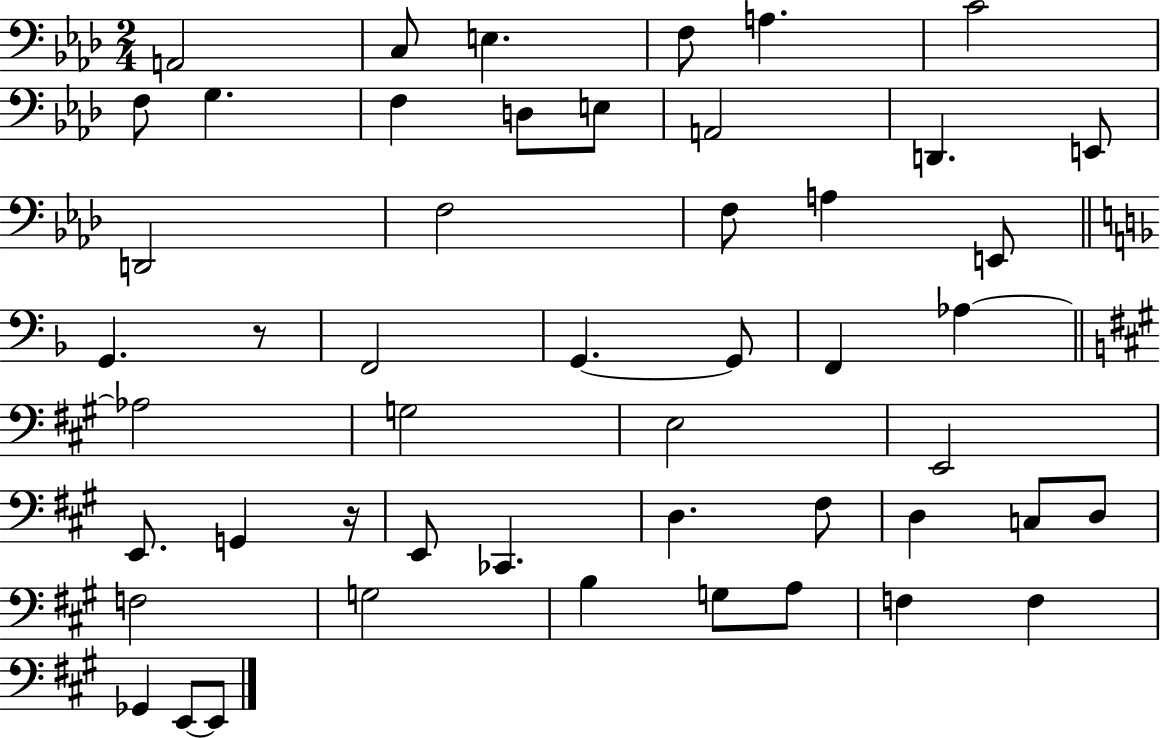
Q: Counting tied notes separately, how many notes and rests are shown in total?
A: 50